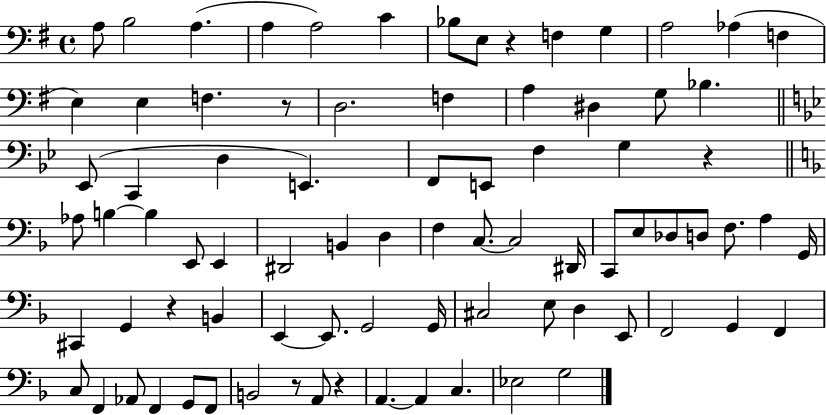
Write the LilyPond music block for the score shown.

{
  \clef bass
  \time 4/4
  \defaultTimeSignature
  \key g \major
  a8 b2 a4.( | a4 a2) c'4 | bes8 e8 r4 f4 g4 | a2 aes4( f4 | \break e4) e4 f4. r8 | d2. f4 | a4 dis4 g8 bes4. | \bar "||" \break \key bes \major ees,8( c,4 d4 e,4.) | f,8 e,8 f4 g4 r4 | \bar "||" \break \key f \major aes8 b4~ b4 e,8 e,4 | dis,2 b,4 d4 | f4 c8.~ c2 dis,16 | c,8 e8 des8 d8 f8. a4 g,16 | \break cis,4 g,4 r4 b,4 | e,4~ e,8. g,2 g,16 | cis2 e8 d4 e,8 | f,2 g,4 f,4 | \break c8 f,4 aes,8 f,4 g,8 f,8 | b,2 r8 a,8 r4 | a,4.~ a,4 c4. | ees2 g2 | \break \bar "|."
}